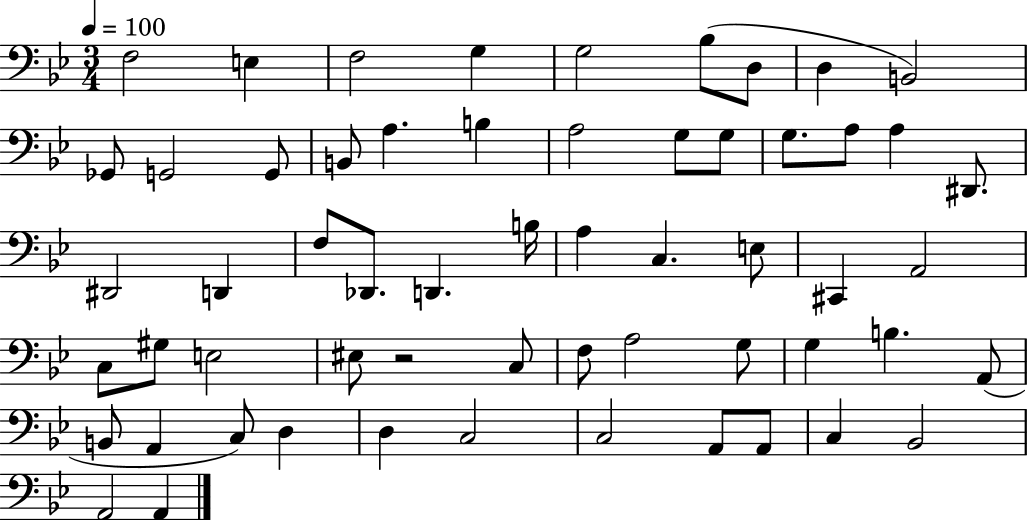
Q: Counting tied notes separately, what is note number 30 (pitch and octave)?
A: C3